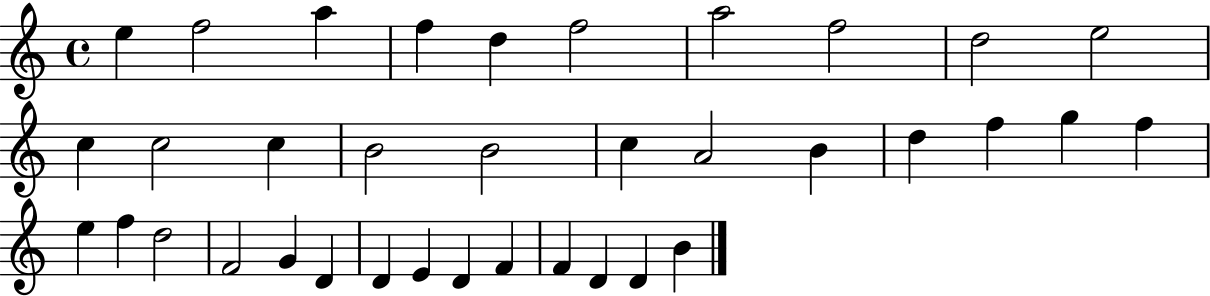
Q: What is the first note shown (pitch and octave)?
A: E5